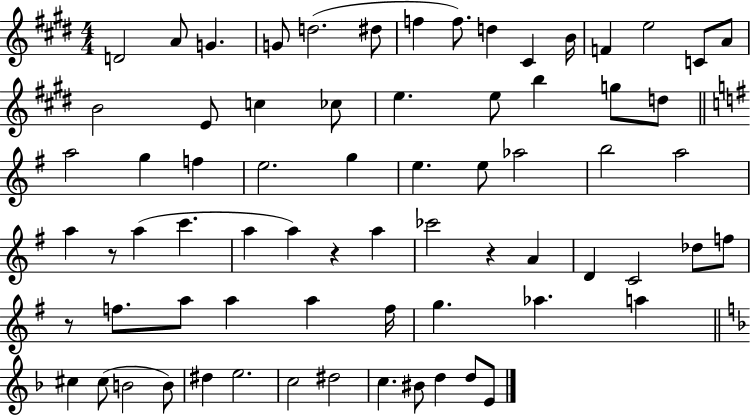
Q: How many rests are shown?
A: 4